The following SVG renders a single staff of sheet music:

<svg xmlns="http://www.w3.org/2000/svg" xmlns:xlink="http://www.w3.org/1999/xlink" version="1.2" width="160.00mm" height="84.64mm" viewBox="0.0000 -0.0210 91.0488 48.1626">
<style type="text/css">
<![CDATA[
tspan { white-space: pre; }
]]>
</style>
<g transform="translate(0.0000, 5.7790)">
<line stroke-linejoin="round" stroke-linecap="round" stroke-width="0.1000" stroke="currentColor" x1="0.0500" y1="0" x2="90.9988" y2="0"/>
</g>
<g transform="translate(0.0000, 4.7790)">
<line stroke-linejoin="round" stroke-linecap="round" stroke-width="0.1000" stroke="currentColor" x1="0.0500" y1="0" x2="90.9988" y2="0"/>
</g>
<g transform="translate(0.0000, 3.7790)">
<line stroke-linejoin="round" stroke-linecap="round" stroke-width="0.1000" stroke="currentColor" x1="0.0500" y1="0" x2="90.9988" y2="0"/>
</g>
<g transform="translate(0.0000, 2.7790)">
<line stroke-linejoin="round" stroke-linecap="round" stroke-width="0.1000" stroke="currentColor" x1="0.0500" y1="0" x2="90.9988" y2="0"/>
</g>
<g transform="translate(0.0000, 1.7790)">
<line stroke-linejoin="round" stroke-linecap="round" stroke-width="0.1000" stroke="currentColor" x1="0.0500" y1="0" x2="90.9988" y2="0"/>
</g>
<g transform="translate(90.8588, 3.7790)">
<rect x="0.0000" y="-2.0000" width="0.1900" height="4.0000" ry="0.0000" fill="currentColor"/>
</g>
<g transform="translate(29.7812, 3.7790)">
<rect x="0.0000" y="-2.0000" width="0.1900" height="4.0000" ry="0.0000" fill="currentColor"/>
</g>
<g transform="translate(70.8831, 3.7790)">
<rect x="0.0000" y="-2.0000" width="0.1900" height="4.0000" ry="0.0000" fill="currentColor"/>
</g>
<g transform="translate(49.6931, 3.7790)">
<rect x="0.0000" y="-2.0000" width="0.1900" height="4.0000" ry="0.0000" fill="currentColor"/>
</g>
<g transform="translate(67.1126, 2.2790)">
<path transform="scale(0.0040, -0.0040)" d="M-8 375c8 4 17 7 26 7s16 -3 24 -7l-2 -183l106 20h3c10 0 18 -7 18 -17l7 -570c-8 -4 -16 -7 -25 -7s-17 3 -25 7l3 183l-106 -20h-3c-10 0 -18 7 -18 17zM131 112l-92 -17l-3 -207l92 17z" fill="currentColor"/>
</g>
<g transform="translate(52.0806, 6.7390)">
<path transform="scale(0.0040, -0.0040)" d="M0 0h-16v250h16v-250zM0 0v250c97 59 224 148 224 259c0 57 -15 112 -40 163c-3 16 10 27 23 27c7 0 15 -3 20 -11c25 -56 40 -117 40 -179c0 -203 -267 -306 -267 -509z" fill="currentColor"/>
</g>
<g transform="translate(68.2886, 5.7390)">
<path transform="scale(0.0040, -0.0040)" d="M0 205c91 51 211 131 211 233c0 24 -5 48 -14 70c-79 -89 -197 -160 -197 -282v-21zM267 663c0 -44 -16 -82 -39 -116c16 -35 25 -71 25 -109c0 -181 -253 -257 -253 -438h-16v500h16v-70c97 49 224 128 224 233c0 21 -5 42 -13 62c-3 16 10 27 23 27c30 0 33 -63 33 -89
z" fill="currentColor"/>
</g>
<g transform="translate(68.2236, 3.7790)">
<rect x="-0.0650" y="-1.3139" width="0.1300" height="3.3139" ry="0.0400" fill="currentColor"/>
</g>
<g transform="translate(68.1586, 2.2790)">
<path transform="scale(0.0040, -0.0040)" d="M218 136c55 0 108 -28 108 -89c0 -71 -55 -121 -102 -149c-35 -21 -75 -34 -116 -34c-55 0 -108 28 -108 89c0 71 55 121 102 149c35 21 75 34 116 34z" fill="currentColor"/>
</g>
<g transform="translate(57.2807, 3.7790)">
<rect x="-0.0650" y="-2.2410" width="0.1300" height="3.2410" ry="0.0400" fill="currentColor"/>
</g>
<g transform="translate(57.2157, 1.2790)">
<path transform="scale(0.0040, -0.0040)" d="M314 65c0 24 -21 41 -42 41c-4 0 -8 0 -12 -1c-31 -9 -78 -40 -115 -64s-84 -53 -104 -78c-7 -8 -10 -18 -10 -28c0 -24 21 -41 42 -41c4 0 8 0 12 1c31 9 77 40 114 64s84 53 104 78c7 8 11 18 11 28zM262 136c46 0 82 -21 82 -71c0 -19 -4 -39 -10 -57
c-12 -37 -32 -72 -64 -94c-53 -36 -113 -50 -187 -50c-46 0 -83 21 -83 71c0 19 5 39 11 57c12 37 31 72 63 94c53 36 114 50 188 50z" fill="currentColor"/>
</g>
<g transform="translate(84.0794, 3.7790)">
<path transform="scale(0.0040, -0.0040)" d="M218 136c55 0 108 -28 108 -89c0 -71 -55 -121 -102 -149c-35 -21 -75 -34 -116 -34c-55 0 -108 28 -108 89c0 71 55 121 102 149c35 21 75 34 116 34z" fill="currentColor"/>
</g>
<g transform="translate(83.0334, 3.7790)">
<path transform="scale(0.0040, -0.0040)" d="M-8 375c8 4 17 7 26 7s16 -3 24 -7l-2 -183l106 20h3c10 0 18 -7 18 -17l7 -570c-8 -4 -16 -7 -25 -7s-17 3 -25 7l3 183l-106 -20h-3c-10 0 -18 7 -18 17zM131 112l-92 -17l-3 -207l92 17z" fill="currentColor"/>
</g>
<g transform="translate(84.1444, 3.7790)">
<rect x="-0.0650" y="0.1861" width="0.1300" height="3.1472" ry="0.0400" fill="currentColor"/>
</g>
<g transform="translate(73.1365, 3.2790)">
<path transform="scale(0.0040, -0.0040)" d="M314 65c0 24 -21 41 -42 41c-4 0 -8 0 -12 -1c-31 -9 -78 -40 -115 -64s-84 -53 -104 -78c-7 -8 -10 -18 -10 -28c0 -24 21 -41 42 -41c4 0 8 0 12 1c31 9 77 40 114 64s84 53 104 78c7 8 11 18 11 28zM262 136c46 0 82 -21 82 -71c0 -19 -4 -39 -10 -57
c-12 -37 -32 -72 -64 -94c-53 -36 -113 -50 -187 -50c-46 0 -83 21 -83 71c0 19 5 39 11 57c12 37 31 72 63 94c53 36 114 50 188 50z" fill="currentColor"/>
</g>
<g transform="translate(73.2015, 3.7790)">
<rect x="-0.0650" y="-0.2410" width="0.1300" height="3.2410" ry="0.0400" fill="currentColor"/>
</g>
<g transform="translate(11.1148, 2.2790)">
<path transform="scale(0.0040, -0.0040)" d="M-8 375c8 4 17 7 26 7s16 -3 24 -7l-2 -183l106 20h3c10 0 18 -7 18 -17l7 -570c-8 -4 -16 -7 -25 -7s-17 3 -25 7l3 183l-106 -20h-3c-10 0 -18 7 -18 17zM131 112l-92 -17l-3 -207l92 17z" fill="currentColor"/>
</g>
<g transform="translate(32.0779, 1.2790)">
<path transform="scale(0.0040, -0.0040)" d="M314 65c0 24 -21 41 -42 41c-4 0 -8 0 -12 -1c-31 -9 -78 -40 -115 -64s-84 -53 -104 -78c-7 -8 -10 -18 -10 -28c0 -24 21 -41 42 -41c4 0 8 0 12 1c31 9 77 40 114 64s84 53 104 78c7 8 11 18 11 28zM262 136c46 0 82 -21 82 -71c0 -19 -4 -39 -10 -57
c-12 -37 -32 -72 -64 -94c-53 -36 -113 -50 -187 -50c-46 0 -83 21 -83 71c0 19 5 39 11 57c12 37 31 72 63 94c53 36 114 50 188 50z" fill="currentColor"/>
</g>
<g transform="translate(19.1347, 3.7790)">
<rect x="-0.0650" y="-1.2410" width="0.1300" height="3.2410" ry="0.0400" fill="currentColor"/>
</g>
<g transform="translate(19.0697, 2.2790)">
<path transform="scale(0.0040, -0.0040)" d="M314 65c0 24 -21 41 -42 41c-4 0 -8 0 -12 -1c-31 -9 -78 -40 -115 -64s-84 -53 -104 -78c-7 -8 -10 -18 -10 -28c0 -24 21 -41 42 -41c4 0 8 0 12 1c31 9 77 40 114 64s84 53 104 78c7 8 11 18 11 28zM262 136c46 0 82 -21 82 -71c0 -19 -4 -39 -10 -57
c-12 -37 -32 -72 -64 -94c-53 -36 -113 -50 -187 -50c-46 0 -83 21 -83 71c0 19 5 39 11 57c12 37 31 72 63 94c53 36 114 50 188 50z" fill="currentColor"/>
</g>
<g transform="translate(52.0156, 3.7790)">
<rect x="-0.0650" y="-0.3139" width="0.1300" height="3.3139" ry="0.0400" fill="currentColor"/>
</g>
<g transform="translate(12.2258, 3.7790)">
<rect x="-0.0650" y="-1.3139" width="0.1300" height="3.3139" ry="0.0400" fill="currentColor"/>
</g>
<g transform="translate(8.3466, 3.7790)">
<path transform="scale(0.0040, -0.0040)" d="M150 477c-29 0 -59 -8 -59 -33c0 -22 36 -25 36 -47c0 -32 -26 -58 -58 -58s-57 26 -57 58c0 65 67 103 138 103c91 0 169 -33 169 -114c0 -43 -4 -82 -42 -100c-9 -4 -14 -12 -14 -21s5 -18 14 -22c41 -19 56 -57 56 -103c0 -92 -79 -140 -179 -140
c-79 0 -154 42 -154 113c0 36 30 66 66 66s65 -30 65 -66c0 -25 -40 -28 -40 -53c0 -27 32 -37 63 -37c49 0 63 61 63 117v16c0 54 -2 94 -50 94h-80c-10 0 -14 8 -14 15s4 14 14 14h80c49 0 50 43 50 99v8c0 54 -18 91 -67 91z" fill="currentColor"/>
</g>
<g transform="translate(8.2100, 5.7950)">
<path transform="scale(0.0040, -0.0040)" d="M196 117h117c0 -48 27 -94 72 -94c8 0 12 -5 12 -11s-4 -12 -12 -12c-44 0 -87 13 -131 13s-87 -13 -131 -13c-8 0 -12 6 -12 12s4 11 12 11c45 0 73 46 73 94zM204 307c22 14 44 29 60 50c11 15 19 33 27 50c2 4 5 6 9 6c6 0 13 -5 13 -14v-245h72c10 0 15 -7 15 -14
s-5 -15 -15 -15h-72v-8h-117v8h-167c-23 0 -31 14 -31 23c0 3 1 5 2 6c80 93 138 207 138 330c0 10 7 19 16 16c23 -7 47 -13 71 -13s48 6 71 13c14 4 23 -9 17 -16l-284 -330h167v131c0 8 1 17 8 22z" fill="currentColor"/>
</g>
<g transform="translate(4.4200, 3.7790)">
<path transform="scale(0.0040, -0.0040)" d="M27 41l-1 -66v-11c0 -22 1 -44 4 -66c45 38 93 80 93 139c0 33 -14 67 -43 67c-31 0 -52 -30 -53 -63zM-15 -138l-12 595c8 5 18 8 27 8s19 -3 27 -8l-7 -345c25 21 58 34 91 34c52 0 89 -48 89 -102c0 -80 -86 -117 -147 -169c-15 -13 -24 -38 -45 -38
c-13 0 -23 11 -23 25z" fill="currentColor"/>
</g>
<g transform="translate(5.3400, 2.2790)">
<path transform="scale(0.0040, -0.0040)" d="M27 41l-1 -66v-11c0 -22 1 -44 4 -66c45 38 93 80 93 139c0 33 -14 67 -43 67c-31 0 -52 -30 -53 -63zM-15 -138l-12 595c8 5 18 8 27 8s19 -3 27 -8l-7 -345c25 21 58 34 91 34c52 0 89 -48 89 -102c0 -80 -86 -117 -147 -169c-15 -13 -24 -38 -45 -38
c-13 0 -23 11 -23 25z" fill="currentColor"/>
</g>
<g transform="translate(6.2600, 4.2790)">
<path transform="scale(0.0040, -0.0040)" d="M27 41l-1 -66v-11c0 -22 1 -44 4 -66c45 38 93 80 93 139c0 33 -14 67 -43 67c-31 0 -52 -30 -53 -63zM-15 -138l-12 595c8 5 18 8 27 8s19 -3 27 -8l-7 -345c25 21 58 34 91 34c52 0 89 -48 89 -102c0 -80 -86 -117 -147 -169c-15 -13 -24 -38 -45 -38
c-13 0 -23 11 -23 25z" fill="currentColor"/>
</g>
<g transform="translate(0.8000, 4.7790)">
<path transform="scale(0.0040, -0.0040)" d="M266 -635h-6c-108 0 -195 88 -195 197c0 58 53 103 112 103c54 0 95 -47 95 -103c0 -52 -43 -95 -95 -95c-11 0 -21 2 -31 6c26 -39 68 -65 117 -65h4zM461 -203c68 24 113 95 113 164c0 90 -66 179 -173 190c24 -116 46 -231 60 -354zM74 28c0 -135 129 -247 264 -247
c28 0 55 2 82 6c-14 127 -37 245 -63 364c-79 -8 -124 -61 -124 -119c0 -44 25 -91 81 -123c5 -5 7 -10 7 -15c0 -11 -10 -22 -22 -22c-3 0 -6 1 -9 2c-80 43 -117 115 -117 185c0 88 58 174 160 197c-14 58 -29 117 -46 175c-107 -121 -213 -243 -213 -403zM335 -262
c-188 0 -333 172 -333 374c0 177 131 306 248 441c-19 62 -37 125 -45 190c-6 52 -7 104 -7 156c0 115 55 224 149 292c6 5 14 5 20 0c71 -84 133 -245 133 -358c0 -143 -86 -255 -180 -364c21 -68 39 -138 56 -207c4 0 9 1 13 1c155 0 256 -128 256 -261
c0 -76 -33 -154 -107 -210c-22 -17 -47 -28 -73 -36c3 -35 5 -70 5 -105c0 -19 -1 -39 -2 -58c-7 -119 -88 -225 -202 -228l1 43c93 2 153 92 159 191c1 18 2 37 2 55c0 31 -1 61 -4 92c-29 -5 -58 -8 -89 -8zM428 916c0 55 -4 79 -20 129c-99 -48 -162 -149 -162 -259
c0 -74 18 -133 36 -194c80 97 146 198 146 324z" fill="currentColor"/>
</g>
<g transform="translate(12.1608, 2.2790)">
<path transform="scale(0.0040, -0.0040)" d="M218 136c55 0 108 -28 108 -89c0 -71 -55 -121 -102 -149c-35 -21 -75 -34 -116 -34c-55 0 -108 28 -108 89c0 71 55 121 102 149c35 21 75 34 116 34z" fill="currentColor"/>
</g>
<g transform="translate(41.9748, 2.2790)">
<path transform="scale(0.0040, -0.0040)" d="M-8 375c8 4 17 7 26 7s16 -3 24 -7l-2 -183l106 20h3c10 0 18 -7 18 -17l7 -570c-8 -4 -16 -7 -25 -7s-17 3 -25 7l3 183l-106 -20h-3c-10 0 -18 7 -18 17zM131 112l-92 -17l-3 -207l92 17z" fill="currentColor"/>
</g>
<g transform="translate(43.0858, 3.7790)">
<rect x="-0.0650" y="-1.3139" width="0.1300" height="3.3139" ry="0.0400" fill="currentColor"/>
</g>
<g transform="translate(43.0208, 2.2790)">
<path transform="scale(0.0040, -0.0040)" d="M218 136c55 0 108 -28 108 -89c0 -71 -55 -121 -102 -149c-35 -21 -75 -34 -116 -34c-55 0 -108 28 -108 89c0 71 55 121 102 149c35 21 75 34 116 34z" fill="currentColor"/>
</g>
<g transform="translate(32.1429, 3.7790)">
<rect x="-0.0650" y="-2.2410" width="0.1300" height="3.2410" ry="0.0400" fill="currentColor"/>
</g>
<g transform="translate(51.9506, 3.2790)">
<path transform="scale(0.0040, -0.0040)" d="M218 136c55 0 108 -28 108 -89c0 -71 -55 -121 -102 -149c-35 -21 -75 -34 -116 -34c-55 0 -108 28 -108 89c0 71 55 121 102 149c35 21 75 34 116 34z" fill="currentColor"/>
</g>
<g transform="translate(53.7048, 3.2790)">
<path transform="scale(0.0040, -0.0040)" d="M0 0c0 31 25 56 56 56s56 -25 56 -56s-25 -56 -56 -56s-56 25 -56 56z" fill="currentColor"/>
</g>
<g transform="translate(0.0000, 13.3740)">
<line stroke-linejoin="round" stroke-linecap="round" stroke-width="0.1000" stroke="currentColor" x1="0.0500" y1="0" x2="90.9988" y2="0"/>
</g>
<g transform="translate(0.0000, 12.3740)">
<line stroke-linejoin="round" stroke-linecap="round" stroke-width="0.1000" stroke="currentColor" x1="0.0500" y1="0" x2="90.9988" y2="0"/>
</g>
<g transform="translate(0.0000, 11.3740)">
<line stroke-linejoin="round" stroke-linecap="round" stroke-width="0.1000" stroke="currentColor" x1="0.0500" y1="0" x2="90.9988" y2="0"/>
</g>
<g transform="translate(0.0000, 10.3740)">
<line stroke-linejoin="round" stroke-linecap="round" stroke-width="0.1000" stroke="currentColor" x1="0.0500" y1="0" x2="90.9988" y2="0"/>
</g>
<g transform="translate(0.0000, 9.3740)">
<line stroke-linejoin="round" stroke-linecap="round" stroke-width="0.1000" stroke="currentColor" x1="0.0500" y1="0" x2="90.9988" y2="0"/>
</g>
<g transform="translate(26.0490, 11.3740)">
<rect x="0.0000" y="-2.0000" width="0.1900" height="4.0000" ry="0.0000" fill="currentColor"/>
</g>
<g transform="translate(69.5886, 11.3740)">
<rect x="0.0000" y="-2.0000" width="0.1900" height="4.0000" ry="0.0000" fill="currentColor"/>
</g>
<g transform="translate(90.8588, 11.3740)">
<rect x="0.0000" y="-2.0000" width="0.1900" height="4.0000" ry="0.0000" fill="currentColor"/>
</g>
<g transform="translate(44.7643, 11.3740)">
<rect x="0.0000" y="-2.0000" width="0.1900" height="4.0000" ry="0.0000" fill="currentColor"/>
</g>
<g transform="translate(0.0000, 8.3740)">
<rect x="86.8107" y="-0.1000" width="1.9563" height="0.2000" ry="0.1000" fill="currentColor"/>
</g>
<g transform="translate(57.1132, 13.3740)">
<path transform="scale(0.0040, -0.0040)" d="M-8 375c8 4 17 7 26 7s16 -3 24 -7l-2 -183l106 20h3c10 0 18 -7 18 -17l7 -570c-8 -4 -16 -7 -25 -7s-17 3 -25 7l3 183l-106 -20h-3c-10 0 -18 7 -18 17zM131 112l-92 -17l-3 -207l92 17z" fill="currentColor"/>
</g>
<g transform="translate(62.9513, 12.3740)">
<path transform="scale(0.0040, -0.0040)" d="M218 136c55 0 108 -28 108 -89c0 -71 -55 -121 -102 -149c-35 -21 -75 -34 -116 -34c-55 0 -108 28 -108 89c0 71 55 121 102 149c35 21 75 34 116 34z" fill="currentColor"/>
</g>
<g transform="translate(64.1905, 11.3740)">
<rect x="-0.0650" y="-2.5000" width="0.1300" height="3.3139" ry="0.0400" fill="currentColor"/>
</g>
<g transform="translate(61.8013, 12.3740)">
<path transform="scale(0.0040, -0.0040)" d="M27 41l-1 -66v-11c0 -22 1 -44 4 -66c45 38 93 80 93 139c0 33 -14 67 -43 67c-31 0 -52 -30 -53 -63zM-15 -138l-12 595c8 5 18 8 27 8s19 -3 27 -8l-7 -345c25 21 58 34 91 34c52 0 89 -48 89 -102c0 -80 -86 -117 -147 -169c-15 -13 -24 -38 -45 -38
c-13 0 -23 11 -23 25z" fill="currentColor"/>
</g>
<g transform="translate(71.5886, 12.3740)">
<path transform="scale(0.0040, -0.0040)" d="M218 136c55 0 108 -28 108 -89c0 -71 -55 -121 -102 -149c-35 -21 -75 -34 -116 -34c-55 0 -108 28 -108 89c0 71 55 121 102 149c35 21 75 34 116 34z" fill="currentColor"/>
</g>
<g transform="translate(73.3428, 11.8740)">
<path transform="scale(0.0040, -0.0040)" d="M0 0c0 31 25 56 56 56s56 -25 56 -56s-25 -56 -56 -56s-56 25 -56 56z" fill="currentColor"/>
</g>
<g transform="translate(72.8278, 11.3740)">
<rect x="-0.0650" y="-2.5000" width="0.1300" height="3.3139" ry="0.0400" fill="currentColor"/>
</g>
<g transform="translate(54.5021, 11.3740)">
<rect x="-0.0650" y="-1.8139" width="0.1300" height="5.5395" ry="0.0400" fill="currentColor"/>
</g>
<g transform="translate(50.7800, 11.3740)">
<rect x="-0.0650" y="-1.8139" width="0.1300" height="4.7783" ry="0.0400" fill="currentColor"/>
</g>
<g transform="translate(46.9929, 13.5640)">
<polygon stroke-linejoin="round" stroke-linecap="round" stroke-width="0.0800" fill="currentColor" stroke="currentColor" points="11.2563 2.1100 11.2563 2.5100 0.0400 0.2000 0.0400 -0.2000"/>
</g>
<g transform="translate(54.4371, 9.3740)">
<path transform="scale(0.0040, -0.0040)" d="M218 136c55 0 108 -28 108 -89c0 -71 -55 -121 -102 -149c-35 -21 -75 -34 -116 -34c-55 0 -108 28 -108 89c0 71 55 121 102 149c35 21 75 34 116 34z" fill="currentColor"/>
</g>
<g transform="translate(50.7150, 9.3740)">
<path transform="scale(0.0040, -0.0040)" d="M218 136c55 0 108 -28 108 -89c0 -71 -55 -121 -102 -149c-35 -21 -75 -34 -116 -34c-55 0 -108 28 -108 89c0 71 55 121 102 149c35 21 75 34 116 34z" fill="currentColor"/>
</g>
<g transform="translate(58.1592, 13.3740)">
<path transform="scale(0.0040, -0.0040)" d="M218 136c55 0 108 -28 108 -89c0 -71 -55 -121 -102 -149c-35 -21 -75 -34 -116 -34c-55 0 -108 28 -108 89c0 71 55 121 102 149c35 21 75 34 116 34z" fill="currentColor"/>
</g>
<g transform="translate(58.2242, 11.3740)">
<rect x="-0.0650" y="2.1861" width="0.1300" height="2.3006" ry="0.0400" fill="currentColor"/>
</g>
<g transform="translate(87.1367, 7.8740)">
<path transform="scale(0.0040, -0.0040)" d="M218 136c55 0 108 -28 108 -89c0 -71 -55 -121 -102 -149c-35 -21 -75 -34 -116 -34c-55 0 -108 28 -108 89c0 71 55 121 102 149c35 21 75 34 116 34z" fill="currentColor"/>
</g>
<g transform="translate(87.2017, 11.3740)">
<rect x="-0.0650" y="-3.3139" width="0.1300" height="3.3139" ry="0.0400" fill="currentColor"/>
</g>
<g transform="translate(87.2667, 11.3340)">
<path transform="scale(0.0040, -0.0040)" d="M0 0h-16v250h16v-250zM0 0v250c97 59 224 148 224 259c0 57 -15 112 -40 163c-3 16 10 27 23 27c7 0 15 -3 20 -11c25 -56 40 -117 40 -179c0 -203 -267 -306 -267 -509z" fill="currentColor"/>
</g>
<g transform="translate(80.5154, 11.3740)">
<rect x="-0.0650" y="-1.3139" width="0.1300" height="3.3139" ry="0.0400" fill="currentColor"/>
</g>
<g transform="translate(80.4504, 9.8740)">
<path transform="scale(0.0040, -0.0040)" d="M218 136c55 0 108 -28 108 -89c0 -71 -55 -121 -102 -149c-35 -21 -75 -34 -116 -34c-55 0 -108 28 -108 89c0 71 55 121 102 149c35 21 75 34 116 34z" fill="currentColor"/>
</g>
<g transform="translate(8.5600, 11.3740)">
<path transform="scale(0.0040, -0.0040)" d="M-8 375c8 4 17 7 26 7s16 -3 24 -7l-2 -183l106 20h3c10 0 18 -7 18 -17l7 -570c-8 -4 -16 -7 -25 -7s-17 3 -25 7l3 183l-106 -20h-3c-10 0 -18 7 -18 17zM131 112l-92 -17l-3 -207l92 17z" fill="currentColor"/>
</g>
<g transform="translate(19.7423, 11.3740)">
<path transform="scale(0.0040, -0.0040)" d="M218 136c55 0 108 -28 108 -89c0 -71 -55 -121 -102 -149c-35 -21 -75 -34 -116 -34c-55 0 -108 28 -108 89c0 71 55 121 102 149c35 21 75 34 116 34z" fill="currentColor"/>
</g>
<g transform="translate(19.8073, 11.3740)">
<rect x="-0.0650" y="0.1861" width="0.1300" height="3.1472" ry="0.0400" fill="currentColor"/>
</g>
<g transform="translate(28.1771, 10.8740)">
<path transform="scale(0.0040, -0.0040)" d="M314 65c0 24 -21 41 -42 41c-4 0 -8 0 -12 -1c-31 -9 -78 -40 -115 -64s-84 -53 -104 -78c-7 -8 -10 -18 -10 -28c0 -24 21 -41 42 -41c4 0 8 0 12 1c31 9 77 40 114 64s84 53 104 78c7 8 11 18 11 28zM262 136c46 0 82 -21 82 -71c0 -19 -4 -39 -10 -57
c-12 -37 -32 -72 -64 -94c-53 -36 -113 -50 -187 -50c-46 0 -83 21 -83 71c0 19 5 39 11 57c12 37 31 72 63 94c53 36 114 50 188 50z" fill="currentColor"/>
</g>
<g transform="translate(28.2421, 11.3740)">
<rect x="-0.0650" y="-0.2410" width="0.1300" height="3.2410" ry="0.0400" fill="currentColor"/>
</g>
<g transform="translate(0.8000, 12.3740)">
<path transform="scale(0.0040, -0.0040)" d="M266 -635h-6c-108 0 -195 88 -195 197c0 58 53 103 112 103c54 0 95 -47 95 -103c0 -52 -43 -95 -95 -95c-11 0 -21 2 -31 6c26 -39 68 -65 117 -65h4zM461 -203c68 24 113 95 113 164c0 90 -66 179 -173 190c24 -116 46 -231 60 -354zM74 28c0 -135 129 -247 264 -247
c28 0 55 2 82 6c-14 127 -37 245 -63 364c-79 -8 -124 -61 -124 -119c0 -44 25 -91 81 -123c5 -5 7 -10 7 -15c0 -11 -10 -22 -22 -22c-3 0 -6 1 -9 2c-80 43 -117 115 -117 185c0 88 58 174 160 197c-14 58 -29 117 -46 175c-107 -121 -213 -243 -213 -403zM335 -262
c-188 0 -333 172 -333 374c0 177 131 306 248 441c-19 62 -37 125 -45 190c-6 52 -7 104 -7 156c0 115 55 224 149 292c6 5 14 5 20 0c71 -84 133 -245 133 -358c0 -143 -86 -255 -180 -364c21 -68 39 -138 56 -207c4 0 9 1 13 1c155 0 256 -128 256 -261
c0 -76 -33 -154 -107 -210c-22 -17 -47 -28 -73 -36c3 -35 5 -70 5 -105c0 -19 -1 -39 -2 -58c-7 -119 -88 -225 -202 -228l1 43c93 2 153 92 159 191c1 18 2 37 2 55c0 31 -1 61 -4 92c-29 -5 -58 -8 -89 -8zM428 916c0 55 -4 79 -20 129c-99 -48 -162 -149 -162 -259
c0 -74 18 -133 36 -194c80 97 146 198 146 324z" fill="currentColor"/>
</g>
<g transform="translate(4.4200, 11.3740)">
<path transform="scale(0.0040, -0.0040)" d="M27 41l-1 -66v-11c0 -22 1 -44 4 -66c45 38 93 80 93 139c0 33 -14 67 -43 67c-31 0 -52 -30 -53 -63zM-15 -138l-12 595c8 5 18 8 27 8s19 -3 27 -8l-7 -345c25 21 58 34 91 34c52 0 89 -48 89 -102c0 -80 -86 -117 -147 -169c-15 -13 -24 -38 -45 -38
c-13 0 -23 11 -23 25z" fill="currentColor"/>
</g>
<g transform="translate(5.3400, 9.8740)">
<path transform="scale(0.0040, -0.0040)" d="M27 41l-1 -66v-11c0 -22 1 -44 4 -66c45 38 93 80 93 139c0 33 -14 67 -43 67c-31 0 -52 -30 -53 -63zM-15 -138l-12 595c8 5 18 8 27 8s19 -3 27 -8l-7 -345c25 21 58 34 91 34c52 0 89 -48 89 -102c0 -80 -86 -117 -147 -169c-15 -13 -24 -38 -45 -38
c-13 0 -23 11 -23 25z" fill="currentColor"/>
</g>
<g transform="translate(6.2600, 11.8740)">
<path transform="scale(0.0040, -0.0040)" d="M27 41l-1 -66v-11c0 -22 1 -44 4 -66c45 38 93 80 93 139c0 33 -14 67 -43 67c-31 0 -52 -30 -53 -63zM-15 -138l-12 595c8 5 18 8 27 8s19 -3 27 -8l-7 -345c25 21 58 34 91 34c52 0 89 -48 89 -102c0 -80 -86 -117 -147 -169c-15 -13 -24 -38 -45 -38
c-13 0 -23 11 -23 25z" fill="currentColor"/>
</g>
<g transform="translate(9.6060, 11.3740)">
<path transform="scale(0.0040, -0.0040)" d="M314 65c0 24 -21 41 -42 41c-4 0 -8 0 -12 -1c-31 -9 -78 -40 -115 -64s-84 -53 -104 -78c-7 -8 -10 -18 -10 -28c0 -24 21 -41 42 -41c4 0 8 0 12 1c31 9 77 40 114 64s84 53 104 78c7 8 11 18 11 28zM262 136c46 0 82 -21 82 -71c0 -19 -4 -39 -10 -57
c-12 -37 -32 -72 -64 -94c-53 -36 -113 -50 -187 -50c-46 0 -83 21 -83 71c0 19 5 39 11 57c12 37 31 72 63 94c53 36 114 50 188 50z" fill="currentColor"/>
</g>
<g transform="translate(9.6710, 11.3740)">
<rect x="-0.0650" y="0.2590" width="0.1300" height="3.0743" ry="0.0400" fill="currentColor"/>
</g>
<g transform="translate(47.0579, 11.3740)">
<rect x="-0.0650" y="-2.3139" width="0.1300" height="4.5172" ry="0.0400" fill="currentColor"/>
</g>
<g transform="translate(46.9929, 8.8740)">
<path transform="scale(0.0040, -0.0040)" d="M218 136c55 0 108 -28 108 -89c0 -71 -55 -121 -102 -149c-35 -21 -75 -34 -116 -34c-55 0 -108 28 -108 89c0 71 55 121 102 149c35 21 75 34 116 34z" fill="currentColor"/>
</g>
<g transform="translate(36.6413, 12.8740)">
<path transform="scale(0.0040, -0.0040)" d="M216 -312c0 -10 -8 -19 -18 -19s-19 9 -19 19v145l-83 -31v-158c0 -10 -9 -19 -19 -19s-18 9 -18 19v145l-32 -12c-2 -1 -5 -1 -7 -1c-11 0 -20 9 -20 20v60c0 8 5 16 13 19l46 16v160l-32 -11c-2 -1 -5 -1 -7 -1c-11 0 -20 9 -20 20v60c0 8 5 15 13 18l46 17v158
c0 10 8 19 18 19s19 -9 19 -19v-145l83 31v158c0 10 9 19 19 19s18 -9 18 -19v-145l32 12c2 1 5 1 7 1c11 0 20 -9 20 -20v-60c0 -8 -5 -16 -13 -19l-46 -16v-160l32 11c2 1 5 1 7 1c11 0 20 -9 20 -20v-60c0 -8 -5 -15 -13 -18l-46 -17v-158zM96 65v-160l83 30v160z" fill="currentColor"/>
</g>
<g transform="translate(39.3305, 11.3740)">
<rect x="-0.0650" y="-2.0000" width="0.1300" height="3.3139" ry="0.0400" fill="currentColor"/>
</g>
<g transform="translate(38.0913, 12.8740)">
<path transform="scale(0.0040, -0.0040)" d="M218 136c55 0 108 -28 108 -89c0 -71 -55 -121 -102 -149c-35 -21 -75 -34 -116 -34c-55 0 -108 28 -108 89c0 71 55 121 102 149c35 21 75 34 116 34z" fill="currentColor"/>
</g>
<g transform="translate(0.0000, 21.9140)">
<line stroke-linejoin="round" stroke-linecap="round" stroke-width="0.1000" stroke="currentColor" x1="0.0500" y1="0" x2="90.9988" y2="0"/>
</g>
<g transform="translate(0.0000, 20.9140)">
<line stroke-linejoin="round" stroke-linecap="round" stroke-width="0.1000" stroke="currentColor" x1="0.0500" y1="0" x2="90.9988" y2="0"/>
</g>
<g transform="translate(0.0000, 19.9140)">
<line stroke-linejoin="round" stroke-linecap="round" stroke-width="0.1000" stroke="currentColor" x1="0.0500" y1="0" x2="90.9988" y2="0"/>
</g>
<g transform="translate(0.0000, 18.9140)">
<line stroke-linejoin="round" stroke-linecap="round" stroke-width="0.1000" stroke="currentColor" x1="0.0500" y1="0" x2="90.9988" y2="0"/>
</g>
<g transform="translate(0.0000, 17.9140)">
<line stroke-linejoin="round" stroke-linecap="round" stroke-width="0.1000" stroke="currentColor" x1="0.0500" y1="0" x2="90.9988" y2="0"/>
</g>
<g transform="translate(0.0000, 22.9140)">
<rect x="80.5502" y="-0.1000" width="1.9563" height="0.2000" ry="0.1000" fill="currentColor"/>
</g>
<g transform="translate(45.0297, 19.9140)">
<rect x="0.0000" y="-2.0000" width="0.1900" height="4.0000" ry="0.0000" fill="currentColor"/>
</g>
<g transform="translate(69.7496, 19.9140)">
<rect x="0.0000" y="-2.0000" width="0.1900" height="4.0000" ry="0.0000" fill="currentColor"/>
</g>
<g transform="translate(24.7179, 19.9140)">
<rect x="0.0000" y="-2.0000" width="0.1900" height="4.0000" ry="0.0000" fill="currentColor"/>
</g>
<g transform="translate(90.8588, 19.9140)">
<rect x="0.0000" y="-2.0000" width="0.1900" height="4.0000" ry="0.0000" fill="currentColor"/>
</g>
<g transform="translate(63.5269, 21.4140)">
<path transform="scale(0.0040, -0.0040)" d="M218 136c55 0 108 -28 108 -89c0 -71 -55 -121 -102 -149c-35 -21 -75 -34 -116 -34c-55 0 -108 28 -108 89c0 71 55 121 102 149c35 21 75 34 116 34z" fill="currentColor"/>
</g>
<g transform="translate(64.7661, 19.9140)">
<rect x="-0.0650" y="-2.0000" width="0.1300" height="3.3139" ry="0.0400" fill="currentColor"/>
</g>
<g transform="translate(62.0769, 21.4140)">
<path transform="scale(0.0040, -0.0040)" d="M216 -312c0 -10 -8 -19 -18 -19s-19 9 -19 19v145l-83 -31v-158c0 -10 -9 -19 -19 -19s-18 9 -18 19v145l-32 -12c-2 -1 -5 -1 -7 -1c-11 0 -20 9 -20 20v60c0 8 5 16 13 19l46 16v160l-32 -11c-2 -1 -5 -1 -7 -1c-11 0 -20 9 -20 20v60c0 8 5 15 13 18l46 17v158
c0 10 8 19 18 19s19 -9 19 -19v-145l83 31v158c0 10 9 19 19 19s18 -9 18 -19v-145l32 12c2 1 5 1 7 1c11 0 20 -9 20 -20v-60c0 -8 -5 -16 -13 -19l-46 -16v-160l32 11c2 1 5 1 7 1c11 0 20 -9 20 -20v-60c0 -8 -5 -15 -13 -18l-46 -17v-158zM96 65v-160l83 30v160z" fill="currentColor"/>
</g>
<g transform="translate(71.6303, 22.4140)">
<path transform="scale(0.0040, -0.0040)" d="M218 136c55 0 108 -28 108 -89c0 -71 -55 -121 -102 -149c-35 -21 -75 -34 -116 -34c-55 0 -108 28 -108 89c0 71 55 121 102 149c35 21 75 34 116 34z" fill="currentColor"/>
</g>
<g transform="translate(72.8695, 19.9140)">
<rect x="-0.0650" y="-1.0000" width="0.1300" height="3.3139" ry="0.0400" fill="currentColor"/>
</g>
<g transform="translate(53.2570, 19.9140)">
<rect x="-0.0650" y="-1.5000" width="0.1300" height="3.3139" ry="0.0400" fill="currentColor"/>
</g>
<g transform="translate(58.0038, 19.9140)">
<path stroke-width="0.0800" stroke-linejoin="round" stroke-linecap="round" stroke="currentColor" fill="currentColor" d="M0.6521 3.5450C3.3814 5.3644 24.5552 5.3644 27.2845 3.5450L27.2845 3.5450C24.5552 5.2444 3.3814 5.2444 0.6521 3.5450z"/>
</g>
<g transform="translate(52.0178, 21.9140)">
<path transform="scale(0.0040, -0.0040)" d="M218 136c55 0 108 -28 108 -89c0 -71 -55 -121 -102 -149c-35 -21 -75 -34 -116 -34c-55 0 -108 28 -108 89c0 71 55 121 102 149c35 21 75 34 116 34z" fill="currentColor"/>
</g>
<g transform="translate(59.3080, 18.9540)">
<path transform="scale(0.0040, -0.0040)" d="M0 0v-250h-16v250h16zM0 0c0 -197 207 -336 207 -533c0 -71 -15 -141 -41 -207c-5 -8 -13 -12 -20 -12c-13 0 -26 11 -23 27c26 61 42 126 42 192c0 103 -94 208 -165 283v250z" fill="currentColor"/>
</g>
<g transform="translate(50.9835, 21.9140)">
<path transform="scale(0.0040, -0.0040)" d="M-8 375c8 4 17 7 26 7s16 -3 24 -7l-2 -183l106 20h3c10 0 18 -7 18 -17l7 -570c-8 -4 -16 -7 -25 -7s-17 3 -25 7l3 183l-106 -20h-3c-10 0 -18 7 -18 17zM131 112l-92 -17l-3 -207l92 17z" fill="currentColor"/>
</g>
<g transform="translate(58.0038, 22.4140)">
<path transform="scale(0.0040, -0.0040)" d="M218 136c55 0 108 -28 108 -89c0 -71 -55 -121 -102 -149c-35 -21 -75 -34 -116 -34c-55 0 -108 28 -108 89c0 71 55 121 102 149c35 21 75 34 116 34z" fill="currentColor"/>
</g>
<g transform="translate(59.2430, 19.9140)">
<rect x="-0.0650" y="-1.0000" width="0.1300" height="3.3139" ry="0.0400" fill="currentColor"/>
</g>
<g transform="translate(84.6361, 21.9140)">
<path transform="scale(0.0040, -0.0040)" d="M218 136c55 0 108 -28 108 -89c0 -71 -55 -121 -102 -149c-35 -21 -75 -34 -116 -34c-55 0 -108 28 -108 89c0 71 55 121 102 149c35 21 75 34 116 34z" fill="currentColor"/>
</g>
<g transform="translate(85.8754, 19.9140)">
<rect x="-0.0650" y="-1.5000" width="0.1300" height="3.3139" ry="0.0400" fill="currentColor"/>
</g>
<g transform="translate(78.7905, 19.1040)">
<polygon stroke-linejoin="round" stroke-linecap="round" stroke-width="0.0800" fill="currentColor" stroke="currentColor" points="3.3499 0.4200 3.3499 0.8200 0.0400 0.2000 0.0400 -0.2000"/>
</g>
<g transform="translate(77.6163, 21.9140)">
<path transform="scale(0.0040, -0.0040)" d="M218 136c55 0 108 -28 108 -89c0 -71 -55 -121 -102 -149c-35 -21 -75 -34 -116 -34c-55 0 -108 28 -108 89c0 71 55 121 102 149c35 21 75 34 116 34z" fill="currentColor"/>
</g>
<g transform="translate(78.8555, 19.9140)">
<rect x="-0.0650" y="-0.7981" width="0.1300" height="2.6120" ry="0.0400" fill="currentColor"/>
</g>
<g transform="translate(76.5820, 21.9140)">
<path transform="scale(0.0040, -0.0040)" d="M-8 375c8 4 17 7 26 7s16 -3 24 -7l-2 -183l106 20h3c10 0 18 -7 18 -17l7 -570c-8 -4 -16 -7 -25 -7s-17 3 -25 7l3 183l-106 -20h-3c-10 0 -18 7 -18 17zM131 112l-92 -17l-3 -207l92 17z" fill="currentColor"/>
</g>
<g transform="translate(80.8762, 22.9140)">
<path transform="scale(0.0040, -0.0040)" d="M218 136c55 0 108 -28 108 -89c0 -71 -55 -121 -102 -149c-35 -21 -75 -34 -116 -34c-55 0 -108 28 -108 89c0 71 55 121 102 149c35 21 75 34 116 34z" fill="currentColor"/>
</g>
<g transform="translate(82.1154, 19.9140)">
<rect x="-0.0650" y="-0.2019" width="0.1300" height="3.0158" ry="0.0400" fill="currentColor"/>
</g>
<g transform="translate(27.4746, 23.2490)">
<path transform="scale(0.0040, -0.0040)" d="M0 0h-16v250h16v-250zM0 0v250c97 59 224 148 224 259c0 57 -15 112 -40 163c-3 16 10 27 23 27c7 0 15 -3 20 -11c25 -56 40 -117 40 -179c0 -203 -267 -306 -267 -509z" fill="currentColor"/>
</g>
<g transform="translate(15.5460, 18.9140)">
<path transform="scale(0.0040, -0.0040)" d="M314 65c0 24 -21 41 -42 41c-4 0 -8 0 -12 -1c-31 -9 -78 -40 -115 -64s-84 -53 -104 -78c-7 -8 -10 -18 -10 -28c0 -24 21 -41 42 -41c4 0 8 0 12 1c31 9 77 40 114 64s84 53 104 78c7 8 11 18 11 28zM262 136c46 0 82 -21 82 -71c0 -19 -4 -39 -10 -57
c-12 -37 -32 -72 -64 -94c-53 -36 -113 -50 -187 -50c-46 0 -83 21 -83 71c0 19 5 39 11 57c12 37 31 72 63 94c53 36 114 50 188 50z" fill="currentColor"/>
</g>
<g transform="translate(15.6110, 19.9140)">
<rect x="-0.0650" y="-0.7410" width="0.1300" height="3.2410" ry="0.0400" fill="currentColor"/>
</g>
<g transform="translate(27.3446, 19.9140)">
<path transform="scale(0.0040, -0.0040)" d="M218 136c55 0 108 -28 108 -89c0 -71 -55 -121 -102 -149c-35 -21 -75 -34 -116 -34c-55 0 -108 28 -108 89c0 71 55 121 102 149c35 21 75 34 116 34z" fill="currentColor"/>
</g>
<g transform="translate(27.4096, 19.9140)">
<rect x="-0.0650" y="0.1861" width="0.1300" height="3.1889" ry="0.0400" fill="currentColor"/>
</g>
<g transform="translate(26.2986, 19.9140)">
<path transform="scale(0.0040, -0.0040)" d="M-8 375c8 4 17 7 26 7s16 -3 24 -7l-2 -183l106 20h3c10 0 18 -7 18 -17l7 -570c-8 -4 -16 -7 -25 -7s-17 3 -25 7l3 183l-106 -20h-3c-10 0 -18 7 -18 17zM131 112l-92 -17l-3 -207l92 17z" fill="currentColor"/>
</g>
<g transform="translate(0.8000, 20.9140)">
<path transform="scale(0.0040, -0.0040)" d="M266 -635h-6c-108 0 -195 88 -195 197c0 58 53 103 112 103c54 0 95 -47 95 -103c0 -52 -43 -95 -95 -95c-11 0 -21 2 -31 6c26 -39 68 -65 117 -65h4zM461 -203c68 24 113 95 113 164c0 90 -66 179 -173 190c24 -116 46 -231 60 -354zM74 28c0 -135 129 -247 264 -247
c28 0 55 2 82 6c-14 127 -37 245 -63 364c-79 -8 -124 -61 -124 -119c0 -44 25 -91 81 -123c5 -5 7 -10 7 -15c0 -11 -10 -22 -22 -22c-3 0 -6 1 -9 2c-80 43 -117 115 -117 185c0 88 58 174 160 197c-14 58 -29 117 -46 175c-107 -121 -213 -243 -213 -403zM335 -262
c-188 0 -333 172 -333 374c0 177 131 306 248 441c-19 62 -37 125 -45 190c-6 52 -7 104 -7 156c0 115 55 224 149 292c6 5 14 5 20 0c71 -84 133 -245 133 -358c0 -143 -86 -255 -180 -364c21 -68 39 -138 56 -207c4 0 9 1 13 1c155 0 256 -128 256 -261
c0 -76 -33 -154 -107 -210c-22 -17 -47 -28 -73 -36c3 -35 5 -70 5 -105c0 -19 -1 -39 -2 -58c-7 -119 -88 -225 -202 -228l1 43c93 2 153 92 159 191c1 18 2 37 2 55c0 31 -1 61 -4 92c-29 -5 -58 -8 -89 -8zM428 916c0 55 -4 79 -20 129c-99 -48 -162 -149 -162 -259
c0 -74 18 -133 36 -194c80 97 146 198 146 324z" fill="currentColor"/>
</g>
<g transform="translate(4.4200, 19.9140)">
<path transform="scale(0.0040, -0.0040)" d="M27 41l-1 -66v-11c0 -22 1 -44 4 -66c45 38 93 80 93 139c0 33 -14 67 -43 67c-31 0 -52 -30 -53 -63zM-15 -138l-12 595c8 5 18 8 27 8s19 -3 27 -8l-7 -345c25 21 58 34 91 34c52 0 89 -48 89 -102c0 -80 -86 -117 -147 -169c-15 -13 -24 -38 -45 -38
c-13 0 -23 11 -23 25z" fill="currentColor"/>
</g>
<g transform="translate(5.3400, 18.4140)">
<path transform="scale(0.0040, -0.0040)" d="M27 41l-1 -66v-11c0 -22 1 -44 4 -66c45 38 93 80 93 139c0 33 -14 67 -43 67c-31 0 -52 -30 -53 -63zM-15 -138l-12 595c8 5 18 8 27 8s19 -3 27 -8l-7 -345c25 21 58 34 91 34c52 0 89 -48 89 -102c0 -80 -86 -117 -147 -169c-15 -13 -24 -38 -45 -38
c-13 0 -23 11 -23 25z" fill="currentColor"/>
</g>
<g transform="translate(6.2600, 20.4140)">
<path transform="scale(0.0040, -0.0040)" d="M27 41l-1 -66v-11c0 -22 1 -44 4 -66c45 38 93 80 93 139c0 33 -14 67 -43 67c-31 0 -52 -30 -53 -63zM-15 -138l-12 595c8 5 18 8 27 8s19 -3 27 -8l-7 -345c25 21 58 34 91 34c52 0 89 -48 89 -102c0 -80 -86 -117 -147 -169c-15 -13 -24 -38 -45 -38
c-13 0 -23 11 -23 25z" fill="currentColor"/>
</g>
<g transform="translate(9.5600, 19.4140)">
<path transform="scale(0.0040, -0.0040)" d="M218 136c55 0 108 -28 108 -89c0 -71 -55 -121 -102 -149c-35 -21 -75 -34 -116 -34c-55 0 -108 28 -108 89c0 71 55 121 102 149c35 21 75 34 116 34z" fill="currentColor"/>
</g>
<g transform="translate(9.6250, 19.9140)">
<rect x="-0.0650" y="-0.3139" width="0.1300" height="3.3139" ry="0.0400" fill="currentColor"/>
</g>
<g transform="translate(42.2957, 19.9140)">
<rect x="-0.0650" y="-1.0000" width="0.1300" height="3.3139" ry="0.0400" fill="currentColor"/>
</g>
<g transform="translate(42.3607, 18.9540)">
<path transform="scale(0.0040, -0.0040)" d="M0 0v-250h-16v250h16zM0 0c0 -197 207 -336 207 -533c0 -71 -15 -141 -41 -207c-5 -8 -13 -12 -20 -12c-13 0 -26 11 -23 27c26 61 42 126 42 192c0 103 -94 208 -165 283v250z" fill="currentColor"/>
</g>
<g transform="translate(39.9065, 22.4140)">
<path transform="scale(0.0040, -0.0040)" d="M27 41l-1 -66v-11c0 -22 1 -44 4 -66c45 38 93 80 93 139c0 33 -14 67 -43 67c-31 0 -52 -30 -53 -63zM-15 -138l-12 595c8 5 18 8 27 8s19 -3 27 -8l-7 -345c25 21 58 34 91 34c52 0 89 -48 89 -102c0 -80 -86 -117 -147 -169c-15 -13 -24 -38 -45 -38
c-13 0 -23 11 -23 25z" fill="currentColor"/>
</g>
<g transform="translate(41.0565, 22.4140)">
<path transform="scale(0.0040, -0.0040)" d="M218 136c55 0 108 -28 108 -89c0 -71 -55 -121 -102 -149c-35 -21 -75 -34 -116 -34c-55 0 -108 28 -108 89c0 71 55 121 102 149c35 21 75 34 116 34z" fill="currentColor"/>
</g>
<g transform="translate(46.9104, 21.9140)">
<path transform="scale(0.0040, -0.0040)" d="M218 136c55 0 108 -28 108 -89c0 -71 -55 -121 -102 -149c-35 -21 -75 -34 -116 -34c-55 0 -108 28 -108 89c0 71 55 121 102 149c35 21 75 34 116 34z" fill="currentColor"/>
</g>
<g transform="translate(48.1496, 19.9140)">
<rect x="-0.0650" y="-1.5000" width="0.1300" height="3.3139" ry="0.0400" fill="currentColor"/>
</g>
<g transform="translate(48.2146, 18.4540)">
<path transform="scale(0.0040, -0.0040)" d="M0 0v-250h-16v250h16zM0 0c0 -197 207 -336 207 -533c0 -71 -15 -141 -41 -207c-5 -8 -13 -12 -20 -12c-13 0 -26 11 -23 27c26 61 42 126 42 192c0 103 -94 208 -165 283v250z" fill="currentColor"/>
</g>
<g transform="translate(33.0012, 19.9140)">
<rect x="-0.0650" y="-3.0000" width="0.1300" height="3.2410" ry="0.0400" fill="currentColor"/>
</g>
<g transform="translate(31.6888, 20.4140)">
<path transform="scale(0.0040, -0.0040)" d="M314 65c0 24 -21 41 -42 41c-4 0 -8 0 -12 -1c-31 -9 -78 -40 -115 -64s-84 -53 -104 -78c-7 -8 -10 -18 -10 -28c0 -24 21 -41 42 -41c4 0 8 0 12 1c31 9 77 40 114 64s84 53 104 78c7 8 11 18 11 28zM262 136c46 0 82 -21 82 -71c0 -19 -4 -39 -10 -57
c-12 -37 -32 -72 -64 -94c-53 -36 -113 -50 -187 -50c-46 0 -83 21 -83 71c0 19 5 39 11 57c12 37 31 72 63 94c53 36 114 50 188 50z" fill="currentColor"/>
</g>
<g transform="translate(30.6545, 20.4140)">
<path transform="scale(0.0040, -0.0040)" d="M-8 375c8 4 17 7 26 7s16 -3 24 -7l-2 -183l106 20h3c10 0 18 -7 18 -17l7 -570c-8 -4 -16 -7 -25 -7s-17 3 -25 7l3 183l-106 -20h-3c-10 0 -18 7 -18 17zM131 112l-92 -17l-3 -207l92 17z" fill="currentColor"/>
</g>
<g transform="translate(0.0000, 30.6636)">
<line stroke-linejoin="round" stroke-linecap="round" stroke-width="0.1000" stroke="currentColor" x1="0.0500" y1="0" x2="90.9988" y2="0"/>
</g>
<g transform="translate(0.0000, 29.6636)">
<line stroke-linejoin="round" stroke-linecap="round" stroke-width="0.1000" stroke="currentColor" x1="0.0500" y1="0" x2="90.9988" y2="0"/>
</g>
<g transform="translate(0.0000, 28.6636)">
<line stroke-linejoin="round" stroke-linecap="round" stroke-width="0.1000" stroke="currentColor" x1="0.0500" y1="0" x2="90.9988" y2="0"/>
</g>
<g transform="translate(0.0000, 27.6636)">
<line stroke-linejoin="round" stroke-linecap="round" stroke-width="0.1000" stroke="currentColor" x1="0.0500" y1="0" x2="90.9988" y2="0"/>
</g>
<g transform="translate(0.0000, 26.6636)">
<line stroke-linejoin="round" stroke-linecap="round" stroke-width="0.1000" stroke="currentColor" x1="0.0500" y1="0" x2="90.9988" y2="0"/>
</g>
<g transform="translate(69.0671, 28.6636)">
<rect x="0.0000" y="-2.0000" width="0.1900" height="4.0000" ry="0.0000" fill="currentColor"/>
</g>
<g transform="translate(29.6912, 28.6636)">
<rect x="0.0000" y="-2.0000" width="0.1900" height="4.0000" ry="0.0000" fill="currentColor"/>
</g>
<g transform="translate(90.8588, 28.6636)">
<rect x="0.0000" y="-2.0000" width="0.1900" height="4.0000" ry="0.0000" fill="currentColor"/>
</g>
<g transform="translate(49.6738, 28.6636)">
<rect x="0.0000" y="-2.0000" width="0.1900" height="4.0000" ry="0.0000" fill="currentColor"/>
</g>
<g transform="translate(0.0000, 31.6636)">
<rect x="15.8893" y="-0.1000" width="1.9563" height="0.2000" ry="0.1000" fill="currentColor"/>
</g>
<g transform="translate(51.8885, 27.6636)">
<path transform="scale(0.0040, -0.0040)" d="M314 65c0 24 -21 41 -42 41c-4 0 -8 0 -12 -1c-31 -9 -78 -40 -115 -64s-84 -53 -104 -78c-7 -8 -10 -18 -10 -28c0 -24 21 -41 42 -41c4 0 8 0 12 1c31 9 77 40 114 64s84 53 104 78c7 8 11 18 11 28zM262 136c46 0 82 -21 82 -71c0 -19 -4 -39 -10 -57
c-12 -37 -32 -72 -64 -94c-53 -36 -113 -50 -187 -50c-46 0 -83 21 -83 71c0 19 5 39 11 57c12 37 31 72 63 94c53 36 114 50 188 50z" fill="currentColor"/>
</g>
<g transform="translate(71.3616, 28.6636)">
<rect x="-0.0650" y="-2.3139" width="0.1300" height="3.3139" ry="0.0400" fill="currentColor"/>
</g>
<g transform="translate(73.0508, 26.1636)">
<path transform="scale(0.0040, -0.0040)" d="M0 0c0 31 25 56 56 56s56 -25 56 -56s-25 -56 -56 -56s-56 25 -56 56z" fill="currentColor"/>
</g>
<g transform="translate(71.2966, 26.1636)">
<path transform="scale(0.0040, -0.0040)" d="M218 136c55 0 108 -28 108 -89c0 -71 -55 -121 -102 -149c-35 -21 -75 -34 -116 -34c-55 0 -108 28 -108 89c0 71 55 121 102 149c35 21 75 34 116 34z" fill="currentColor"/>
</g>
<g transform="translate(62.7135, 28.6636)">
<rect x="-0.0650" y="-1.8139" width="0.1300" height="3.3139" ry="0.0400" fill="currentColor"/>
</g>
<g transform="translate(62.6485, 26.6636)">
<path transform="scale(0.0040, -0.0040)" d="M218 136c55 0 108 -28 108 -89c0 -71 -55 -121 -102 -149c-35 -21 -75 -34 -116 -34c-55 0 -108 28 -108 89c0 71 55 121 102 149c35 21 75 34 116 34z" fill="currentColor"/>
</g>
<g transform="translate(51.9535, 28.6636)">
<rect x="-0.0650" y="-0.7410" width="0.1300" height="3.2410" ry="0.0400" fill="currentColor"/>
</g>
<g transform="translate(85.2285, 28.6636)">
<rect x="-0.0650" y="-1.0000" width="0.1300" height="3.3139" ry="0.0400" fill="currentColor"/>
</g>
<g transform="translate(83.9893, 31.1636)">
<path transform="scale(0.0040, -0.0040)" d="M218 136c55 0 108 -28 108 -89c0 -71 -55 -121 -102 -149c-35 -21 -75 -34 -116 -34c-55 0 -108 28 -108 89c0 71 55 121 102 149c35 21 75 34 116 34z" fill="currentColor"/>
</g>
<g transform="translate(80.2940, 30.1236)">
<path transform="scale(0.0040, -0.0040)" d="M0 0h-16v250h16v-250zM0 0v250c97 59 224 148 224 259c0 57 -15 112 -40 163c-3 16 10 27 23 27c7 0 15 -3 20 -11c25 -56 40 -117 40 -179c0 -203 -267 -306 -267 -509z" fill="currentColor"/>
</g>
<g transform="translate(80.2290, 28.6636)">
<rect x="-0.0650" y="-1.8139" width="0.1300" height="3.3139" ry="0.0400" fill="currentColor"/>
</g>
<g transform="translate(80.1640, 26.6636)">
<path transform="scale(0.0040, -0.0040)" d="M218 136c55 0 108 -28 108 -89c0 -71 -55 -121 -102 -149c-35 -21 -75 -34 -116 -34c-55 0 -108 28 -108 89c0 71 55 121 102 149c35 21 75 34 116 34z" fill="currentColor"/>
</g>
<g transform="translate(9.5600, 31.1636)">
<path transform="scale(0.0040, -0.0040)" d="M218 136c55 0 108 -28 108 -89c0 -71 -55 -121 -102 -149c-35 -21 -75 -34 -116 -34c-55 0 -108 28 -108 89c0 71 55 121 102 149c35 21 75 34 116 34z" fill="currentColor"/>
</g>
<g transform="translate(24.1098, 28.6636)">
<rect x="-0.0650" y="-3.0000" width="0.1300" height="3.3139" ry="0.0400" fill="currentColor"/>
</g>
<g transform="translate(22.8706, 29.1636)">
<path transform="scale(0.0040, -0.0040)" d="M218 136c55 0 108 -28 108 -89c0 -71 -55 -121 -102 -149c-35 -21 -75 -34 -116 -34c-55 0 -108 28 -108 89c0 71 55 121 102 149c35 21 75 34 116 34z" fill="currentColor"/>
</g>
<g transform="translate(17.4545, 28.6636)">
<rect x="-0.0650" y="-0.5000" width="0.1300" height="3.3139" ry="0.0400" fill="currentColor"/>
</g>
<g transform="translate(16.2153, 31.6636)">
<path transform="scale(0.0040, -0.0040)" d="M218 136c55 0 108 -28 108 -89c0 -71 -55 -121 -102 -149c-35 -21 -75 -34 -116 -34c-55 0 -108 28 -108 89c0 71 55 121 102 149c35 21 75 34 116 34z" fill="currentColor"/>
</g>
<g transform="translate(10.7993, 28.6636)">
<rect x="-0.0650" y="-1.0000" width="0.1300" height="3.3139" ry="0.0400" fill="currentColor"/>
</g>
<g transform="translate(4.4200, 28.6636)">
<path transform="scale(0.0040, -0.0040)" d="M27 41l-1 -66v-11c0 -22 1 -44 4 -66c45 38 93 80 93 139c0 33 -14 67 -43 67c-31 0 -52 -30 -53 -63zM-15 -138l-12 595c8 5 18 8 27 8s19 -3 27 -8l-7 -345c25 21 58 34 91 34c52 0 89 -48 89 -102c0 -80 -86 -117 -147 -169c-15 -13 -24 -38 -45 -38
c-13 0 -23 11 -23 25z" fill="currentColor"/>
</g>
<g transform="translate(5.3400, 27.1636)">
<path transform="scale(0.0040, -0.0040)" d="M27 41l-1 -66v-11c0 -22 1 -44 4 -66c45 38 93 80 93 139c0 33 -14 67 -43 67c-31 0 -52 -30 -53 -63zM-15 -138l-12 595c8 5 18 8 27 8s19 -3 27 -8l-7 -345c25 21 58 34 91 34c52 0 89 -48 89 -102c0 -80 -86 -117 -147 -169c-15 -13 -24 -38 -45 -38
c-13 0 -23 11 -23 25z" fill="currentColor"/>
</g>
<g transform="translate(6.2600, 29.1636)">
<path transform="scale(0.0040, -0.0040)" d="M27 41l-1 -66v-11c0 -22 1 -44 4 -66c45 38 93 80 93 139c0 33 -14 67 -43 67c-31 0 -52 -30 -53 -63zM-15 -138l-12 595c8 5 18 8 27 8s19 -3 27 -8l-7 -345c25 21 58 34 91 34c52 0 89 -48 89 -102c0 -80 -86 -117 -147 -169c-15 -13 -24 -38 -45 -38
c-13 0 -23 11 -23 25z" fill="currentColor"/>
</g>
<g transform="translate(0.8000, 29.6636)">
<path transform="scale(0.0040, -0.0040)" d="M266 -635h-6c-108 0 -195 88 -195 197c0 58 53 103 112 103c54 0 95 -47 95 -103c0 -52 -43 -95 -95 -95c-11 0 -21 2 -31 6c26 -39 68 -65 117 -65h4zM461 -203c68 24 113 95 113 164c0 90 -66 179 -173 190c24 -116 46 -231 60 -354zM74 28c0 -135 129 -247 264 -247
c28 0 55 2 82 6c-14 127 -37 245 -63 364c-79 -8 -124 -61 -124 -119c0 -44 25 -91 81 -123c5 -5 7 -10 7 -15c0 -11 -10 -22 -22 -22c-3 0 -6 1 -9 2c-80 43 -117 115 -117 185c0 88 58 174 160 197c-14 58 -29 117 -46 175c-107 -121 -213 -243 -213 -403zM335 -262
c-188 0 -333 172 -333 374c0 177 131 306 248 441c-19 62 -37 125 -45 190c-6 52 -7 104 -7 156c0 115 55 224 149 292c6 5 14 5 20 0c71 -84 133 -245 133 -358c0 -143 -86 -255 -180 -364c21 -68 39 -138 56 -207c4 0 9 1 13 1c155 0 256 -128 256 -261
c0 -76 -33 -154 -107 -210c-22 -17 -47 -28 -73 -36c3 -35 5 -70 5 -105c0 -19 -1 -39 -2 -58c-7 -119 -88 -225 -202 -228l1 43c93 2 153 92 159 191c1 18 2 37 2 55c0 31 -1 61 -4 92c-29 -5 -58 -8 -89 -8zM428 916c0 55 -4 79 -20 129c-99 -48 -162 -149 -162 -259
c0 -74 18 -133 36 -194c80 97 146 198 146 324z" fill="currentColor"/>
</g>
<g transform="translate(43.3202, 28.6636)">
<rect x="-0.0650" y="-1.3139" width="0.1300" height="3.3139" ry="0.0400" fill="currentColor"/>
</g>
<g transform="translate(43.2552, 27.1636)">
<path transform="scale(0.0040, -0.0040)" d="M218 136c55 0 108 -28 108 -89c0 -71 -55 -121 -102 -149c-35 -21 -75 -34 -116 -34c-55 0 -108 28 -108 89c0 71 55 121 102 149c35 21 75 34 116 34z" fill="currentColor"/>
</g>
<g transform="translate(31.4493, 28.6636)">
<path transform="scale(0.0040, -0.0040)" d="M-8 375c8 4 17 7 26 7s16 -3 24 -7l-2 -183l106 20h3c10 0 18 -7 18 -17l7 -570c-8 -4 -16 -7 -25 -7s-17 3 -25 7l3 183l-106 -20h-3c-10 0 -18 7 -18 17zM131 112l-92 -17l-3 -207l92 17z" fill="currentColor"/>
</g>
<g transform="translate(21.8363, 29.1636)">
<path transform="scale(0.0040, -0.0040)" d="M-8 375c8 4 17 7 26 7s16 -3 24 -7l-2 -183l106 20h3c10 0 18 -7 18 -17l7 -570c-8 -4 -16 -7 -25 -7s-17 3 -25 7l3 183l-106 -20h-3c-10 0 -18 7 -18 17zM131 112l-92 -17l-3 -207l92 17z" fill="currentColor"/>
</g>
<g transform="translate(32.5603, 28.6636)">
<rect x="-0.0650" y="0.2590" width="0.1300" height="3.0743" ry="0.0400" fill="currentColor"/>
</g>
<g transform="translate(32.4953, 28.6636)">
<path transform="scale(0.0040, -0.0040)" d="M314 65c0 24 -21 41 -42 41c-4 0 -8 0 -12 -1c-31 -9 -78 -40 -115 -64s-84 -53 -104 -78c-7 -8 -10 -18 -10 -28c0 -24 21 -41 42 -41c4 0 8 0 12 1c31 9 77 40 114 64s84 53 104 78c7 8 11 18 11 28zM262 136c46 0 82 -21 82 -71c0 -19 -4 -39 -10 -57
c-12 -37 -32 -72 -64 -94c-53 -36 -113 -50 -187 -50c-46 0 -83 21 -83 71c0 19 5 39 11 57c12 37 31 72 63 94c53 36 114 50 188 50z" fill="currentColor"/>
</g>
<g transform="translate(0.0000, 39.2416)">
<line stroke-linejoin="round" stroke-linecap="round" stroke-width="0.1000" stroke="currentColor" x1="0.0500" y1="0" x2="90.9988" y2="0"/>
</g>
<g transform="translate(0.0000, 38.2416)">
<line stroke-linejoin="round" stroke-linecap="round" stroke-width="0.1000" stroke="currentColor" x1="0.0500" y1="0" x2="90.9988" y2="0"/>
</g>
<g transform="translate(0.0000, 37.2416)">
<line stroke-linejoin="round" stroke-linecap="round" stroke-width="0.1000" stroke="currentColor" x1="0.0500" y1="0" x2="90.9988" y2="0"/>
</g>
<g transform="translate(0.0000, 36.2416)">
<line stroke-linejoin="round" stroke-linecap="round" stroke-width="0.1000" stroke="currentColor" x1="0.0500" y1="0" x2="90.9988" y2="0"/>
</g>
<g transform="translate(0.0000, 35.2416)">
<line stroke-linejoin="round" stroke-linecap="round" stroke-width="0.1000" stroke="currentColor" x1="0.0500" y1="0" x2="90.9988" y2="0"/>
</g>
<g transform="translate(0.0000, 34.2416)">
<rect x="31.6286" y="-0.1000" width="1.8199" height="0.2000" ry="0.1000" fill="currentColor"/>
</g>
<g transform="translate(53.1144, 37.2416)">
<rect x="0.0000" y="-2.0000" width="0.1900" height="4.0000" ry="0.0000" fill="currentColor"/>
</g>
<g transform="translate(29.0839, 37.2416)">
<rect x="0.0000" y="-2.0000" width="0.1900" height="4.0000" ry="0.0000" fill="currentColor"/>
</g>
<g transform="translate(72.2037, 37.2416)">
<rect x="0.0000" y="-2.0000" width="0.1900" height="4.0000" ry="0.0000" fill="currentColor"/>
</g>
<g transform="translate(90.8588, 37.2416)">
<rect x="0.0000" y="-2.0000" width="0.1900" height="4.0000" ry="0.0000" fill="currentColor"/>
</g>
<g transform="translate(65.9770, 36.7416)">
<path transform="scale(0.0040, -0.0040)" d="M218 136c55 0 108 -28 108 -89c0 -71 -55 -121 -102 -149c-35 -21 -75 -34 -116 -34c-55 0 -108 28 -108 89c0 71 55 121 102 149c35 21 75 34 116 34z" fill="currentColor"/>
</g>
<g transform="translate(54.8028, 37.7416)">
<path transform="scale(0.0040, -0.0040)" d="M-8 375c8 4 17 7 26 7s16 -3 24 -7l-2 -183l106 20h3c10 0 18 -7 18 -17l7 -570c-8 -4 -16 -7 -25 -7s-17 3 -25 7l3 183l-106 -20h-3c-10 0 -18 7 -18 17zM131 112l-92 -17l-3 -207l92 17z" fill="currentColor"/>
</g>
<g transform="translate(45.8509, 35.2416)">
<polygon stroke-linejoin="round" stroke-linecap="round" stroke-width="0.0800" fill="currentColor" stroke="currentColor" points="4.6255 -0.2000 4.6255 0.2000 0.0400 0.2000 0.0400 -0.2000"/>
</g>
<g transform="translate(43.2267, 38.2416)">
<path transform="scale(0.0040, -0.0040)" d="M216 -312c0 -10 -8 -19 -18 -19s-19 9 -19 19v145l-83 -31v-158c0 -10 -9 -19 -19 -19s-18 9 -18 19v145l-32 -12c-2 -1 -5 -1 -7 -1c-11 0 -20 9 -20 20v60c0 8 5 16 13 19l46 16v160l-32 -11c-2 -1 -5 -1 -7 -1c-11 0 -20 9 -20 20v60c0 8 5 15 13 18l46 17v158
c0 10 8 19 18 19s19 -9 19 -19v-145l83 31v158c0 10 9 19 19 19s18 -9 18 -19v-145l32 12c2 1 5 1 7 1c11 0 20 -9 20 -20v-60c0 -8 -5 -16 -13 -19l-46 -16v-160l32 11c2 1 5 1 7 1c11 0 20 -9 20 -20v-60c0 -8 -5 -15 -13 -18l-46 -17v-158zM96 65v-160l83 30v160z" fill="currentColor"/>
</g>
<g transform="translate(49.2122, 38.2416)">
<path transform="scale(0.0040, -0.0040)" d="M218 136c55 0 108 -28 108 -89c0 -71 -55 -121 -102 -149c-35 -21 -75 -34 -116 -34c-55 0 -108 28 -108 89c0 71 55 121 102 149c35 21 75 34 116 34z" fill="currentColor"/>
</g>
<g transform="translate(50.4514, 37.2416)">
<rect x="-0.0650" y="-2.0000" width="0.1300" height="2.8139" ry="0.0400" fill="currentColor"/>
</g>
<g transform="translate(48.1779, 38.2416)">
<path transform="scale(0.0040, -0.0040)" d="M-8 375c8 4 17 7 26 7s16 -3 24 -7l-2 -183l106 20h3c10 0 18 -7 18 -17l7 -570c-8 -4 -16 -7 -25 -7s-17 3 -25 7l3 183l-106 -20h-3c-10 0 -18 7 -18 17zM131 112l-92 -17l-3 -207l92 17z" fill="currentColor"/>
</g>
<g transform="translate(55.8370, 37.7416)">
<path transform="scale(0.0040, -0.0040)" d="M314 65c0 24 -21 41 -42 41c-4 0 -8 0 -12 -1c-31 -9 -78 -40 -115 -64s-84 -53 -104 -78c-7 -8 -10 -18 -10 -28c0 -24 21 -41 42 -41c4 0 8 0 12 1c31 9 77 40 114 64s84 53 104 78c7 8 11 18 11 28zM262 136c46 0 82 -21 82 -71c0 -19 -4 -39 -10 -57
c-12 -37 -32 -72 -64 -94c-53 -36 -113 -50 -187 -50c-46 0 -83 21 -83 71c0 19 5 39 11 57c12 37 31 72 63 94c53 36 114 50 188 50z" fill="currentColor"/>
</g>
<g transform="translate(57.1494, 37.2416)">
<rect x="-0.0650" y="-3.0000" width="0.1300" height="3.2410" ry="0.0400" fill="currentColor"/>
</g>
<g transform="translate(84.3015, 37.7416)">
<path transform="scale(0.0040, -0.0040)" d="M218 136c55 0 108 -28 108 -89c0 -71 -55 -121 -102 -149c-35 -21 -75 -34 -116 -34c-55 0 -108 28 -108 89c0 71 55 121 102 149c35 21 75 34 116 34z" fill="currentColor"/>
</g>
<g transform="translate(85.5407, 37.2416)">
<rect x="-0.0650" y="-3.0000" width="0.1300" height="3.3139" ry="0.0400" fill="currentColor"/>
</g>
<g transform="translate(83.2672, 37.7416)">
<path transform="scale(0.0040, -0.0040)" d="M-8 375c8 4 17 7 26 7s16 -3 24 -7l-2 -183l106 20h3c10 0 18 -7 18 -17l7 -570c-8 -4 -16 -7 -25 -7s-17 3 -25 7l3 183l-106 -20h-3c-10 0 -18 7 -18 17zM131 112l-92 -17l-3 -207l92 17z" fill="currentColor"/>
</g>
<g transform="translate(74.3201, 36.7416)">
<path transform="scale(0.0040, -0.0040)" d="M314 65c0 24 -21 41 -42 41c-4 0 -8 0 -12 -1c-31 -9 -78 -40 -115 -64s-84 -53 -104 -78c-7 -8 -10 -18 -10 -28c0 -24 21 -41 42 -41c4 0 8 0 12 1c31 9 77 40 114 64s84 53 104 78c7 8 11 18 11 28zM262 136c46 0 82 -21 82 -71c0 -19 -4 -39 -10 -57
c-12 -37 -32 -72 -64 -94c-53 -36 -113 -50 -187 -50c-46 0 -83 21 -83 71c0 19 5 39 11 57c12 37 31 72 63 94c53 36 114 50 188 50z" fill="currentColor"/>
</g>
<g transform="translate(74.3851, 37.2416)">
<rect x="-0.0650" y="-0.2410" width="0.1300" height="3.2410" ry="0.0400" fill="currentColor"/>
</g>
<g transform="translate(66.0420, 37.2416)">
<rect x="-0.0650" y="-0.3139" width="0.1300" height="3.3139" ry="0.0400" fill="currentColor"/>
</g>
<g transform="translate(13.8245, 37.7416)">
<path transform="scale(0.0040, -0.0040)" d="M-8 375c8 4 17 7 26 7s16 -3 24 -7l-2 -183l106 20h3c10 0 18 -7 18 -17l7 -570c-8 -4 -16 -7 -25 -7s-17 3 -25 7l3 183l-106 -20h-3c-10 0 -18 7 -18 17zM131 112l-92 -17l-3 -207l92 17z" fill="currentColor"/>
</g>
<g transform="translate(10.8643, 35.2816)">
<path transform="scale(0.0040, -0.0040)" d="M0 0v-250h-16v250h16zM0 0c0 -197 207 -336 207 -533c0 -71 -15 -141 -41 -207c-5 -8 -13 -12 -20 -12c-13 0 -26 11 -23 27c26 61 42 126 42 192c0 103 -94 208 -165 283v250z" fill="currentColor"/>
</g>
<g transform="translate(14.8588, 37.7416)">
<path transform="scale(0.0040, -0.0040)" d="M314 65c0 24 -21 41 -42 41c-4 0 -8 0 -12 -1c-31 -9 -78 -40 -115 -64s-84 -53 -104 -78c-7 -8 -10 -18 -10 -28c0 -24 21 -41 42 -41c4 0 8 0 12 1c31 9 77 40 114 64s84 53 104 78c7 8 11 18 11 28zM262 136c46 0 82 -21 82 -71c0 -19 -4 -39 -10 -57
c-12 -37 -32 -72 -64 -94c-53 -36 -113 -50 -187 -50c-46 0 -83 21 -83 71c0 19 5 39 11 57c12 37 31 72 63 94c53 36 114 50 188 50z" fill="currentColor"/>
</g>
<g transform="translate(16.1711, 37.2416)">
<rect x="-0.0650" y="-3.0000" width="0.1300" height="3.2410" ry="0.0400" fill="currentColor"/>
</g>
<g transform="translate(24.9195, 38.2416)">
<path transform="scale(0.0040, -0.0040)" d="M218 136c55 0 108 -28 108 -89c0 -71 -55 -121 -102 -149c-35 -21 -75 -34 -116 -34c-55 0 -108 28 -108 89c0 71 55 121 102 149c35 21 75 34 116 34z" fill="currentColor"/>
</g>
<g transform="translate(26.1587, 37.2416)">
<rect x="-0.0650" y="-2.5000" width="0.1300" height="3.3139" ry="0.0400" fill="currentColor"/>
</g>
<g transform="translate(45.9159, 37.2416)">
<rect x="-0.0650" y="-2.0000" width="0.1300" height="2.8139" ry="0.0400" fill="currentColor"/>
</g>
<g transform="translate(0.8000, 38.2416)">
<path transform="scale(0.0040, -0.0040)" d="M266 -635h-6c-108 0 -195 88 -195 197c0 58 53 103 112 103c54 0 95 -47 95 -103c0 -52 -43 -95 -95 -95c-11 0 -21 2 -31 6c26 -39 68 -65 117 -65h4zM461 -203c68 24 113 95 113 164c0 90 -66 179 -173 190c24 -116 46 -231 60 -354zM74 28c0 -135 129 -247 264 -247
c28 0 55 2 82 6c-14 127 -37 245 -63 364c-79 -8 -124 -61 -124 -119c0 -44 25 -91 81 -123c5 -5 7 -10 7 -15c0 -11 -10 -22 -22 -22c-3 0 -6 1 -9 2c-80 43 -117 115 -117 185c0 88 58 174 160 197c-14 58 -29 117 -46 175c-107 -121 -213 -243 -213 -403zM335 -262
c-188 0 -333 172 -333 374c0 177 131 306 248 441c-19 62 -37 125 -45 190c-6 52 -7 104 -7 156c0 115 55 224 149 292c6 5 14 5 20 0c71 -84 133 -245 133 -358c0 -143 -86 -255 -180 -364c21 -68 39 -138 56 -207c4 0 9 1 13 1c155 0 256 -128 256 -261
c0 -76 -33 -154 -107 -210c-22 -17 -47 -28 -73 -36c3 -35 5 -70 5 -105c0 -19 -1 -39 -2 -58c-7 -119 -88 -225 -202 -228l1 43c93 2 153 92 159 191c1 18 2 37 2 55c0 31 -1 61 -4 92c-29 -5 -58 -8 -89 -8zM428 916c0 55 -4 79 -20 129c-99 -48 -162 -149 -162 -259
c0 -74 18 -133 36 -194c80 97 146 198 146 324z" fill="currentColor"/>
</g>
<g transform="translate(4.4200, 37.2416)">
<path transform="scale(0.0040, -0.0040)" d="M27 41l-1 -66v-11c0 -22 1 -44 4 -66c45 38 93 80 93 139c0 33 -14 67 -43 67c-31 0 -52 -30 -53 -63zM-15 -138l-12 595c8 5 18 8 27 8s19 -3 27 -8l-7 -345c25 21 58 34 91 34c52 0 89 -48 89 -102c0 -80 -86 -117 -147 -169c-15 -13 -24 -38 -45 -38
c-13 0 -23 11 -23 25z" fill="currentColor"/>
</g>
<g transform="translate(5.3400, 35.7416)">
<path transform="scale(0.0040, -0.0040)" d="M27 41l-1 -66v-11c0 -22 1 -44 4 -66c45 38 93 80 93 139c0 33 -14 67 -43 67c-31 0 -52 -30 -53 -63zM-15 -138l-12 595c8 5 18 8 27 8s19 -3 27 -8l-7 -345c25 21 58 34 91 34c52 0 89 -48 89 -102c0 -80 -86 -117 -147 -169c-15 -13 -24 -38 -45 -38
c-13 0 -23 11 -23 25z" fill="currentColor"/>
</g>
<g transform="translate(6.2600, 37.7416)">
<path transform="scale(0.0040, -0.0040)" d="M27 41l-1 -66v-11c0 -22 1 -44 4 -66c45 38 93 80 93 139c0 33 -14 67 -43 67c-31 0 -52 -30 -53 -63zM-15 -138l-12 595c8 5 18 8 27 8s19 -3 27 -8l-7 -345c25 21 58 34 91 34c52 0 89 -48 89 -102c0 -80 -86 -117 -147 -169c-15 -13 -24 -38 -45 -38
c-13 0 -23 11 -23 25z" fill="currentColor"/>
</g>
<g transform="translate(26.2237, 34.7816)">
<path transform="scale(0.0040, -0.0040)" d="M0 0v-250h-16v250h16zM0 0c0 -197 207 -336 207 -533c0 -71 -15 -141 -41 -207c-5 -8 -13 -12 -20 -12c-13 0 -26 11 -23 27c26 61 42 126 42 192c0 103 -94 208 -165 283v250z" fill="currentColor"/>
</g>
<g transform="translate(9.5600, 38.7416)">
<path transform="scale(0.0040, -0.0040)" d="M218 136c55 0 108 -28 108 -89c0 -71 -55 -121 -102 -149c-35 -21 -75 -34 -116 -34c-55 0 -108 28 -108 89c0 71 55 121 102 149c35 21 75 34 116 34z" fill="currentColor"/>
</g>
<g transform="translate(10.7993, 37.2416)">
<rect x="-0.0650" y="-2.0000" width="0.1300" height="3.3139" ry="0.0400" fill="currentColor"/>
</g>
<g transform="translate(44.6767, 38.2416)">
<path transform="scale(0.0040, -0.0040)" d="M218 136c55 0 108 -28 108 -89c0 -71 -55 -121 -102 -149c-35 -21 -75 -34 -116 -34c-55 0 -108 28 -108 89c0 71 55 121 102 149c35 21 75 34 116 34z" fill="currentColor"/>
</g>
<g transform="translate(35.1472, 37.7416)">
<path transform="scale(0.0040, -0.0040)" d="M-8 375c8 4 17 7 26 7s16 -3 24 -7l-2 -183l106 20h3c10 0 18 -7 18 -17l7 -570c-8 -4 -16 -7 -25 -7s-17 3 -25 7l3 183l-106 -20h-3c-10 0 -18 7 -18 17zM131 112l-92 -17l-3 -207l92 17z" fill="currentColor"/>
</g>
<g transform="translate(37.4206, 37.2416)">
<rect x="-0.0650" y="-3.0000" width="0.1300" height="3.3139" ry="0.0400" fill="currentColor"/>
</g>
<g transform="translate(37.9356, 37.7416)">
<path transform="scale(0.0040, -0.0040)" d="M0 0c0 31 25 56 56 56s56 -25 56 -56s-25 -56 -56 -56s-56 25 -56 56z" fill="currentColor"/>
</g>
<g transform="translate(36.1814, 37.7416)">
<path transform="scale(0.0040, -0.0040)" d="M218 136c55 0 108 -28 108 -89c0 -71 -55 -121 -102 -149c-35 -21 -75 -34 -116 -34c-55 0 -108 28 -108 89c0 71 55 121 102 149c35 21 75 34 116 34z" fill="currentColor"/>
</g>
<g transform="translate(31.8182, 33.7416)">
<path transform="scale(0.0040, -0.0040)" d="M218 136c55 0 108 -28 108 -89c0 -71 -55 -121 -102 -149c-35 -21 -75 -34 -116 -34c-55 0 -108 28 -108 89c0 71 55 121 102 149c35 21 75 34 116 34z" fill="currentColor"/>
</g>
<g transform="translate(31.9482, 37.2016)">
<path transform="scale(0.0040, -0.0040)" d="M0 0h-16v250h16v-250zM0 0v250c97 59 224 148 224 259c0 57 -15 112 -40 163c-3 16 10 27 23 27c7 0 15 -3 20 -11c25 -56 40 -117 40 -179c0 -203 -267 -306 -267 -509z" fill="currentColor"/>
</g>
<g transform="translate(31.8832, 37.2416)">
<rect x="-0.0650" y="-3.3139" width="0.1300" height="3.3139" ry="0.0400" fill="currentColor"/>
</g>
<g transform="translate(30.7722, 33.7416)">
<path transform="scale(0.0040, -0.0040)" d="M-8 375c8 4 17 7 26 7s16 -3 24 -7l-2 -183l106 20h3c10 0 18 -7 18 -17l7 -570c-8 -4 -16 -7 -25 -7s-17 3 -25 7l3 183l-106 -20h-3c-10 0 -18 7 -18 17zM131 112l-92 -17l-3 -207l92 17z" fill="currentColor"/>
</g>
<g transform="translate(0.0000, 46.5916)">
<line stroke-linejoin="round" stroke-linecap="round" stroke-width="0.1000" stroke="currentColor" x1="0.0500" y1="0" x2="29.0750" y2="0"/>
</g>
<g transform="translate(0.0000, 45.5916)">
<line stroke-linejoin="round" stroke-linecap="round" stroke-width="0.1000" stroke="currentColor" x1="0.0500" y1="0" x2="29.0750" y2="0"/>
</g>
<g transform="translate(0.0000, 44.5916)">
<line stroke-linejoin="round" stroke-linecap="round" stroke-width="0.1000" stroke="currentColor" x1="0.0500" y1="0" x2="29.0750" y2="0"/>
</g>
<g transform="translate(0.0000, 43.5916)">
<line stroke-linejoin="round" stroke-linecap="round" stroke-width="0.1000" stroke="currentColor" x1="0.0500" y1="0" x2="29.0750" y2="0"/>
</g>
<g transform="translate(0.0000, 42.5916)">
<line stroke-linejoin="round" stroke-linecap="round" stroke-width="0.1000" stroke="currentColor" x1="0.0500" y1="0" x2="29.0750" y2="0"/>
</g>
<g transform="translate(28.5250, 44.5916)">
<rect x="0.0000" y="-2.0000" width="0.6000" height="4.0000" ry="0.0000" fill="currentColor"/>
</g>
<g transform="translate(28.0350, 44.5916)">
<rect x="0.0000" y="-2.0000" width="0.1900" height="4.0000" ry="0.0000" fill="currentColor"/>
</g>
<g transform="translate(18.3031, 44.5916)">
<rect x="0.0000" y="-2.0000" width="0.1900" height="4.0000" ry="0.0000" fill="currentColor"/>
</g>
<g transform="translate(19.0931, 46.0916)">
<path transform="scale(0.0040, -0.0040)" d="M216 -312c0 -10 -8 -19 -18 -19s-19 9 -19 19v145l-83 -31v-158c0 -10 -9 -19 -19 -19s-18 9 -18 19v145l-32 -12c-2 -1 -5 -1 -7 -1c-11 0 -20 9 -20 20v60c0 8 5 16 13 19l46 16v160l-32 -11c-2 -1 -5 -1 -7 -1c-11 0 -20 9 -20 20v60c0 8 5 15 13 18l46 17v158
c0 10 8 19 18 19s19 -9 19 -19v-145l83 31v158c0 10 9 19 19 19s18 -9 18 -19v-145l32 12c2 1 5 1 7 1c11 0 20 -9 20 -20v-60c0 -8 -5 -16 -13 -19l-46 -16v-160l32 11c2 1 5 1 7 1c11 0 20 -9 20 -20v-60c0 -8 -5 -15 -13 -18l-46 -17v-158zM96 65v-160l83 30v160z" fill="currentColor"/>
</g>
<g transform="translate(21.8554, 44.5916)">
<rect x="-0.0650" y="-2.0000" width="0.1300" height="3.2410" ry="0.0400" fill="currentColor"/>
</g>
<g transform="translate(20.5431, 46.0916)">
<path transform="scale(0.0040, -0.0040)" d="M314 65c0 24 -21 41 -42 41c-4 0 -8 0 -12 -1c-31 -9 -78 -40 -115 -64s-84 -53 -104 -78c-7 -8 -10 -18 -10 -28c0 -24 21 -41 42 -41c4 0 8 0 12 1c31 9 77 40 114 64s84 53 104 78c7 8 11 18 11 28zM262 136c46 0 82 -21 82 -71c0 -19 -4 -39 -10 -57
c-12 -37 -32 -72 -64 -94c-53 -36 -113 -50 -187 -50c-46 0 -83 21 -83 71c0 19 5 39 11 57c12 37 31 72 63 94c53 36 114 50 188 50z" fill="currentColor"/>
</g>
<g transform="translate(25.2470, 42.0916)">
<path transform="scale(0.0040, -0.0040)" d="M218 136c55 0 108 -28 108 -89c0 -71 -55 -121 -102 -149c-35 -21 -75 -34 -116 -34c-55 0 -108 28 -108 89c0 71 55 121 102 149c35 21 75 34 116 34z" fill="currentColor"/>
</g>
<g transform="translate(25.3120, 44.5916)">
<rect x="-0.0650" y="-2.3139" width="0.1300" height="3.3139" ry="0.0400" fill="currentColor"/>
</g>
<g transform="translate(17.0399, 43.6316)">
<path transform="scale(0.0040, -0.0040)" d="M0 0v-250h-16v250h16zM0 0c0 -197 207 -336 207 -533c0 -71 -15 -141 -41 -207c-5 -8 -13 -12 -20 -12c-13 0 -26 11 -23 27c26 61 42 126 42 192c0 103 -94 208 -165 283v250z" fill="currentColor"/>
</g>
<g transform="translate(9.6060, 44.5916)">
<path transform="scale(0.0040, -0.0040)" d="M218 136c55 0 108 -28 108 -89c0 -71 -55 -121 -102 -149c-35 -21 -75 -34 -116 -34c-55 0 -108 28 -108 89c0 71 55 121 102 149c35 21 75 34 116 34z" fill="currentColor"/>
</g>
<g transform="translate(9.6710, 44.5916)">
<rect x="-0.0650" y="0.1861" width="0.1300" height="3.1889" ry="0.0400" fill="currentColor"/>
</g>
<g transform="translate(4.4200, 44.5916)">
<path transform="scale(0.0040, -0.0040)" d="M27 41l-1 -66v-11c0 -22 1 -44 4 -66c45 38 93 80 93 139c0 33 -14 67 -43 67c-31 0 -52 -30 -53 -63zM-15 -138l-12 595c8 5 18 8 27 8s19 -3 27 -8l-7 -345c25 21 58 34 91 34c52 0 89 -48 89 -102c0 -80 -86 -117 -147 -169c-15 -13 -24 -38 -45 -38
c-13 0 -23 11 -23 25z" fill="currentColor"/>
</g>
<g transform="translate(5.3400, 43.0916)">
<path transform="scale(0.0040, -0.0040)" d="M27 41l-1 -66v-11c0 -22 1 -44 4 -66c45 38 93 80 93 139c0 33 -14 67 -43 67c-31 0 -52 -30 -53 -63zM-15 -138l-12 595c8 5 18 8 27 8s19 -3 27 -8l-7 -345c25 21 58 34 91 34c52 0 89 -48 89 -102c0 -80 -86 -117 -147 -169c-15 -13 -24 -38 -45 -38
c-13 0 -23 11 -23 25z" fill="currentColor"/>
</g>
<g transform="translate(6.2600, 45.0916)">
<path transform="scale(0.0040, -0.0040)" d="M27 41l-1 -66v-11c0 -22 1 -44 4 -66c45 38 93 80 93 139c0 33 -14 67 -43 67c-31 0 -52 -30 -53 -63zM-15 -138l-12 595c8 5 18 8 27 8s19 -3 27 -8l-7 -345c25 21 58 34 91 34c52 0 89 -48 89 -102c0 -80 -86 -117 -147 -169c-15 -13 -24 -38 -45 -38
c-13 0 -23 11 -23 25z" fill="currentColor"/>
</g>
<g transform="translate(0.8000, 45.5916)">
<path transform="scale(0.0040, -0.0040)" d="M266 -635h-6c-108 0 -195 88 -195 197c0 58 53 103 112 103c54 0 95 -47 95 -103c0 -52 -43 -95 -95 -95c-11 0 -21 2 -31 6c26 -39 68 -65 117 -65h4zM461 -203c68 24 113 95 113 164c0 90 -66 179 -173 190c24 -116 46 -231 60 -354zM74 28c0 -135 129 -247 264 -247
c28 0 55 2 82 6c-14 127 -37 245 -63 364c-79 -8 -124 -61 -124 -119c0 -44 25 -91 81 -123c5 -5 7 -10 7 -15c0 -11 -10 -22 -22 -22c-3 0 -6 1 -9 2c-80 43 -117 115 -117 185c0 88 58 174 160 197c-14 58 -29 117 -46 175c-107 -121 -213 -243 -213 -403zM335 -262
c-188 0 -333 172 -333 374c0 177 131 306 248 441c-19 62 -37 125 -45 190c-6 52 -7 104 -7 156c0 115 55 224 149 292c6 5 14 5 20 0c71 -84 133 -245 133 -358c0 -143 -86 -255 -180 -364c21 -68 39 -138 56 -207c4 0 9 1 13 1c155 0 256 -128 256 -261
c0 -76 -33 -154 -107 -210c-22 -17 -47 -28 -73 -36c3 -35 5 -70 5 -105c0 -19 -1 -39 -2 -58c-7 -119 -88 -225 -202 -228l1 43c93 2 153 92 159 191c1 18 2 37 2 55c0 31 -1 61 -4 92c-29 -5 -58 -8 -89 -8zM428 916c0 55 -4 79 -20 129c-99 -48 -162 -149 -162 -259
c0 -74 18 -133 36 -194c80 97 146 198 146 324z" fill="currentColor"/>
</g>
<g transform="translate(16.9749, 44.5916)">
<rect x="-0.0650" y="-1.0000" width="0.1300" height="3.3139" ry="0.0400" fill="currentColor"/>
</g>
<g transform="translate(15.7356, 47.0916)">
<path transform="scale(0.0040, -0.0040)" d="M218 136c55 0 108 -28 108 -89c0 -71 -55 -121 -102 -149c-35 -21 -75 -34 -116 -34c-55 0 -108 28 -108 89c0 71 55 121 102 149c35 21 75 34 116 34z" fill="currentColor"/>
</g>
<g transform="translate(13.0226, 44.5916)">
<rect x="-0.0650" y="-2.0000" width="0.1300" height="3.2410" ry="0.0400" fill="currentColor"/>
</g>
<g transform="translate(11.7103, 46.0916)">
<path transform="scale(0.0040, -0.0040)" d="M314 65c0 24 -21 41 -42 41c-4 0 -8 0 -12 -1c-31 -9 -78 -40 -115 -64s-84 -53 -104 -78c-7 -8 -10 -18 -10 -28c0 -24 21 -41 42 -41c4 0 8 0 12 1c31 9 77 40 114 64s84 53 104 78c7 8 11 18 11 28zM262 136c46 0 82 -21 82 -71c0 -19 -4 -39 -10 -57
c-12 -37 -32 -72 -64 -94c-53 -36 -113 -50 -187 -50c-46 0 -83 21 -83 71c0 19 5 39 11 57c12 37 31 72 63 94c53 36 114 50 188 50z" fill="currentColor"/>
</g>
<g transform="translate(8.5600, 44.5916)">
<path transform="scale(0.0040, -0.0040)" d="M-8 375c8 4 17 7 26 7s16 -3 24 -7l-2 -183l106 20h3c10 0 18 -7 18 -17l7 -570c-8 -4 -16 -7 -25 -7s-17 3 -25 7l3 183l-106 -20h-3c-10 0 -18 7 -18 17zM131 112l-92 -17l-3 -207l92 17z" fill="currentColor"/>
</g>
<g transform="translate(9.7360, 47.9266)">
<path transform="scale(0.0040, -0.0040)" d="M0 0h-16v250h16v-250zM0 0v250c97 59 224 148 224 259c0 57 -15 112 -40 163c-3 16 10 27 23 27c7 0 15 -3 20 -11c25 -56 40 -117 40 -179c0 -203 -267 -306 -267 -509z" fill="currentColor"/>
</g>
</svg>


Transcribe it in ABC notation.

X:1
T:
M:3/4
L:1/8
K:Eb
=e2 =e4 | g4 =e2 | c3/2 g4 =e/2 | c4 =B2 |
=B4 =B2 | c4 ^F2 | g f f =E _G2 | G3 e2 b |
c2 d4 | =B =A4 _D | E =E2 (D ^F2 | D2 =E C =E2) |
D2 C2 =A2 | =B4 e2 | d4 f2 | g3 f D2 |
F =A4 G | =b =A3 ^G =G | =A4 c2 | c4 =A2 |
=B F4 D | ^F4 g2 |]